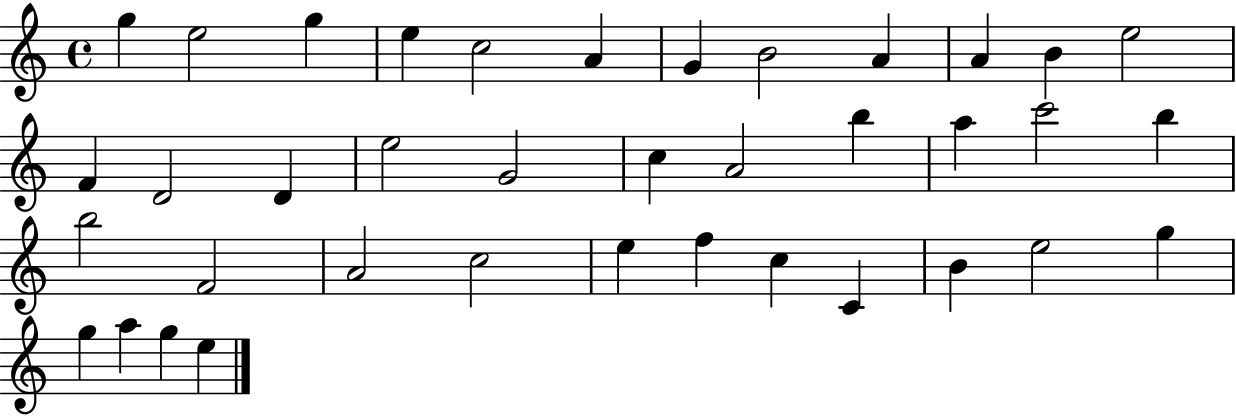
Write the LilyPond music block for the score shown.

{
  \clef treble
  \time 4/4
  \defaultTimeSignature
  \key c \major
  g''4 e''2 g''4 | e''4 c''2 a'4 | g'4 b'2 a'4 | a'4 b'4 e''2 | \break f'4 d'2 d'4 | e''2 g'2 | c''4 a'2 b''4 | a''4 c'''2 b''4 | \break b''2 f'2 | a'2 c''2 | e''4 f''4 c''4 c'4 | b'4 e''2 g''4 | \break g''4 a''4 g''4 e''4 | \bar "|."
}